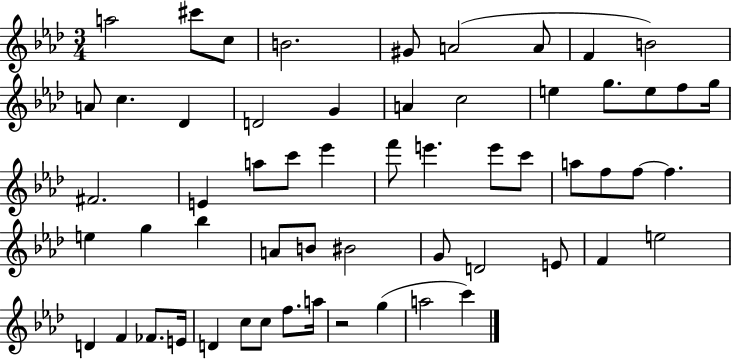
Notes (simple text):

A5/h C#6/e C5/e B4/h. G#4/e A4/h A4/e F4/q B4/h A4/e C5/q. Db4/q D4/h G4/q A4/q C5/h E5/q G5/e. E5/e F5/e G5/s F#4/h. E4/q A5/e C6/e Eb6/q F6/e E6/q. E6/e C6/e A5/e F5/e F5/e F5/q. E5/q G5/q Bb5/q A4/e B4/e B#4/h G4/e D4/h E4/e F4/q E5/h D4/q F4/q Fb4/e. E4/s D4/q C5/e C5/e F5/e. A5/s R/h G5/q A5/h C6/q